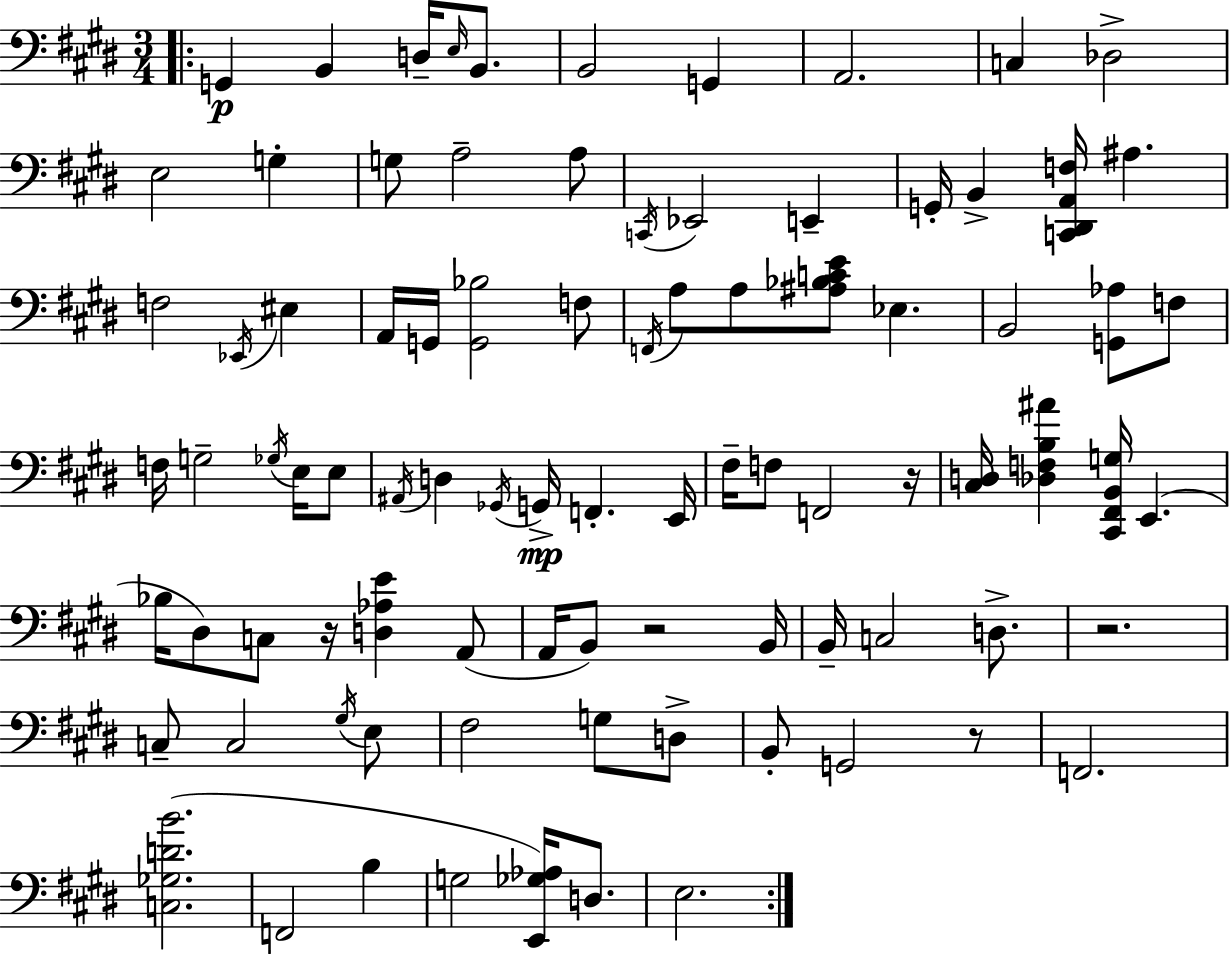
X:1
T:
M:3/4
L:1/8
K:E clef=bass
|: !p!=G,,2 B,,2 !tenuto!=D,/2 {E,/2} B,,3/2 | B,,4 =G,,2 | A,,6 | =C,2 !accent!_D,4 |
E,4 .=G,2 | =G, !tenuto!A,4 A, | {/=C,,/2} _E,,4 !tenuto!=E,,2 | .=G,,/2 !accent!B,,2 [=C,,D,,A,,=F,]/2 ^A,3 |
=F,4 {/_E,,/2} ^E,2 | A,,/2 =G,,/2 [=G,,_B,]4 =F, | {/=F,,/2} A, A, [^A,_B,=CE] _E,3 | B,,4 [=G,,_A,] =F, |
=F,/2 !tenuto!=G,4 {/_G,/2} E,/2 E, | {/^A,,/2} =D,2 {/_G,,/2} !mp!!accent!=G,,/2 .=F,,3 E,,/2 | !tenuto!F,/2 =F, =F,,4 z/2 | [C,=D,]/2 [_D,=F,B,^A]2 [C,,^F,,B,,=G,]/2 (E,,3 |
_B,/2 D,) =C, z/2 [=D,_A,E]2 (=A,, | A,,/2 B,,) z4 B,,/2 | !tenuto!B,,/2 =C,4 !accent!=D,3/2 | z6 |
!tenuto!=C, =C,4 {/G,/2} E, | F,4 =G, !accent!=D, | .B,, =G,,4 z | =F,,6 |
([=C,_G,=DB]6 | =F,,4 B,2 | =G,4 [E,,_G,_A,]/2) =D,3/2 | E,6 :|